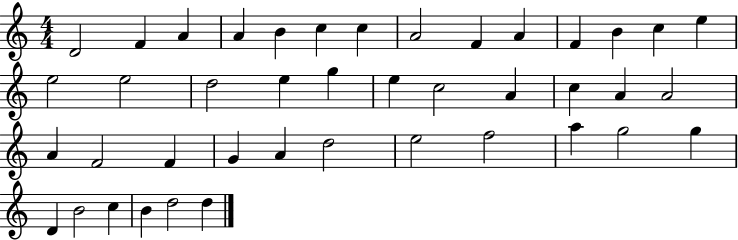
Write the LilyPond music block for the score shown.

{
  \clef treble
  \numericTimeSignature
  \time 4/4
  \key c \major
  d'2 f'4 a'4 | a'4 b'4 c''4 c''4 | a'2 f'4 a'4 | f'4 b'4 c''4 e''4 | \break e''2 e''2 | d''2 e''4 g''4 | e''4 c''2 a'4 | c''4 a'4 a'2 | \break a'4 f'2 f'4 | g'4 a'4 d''2 | e''2 f''2 | a''4 g''2 g''4 | \break d'4 b'2 c''4 | b'4 d''2 d''4 | \bar "|."
}